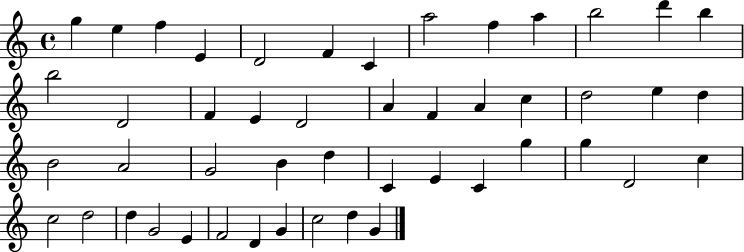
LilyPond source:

{
  \clef treble
  \time 4/4
  \defaultTimeSignature
  \key c \major
  g''4 e''4 f''4 e'4 | d'2 f'4 c'4 | a''2 f''4 a''4 | b''2 d'''4 b''4 | \break b''2 d'2 | f'4 e'4 d'2 | a'4 f'4 a'4 c''4 | d''2 e''4 d''4 | \break b'2 a'2 | g'2 b'4 d''4 | c'4 e'4 c'4 g''4 | g''4 d'2 c''4 | \break c''2 d''2 | d''4 g'2 e'4 | f'2 d'4 g'4 | c''2 d''4 g'4 | \break \bar "|."
}